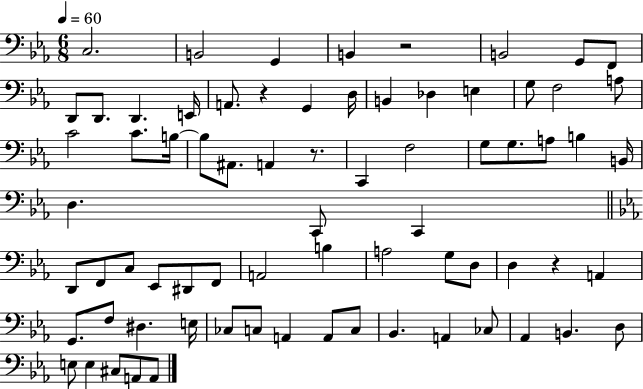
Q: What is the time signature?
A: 6/8